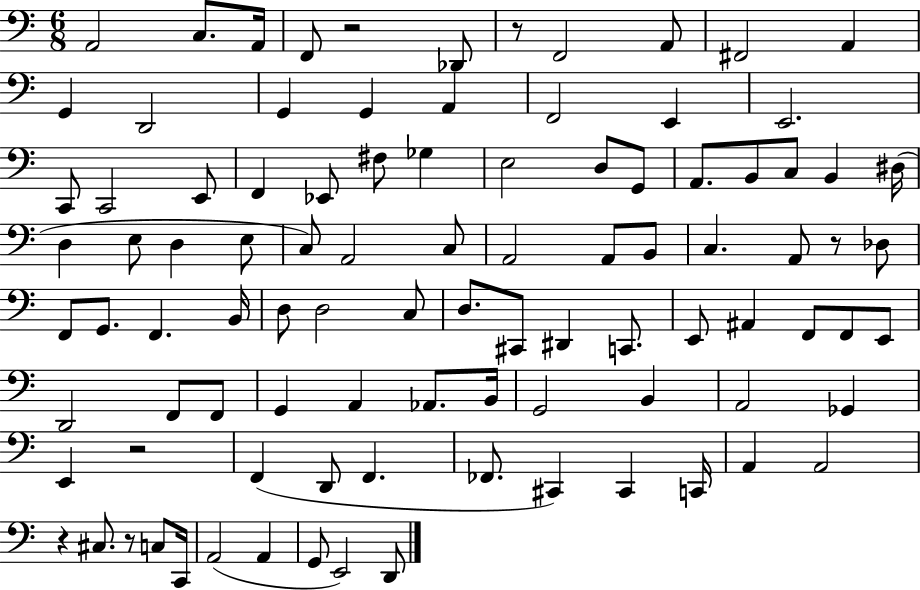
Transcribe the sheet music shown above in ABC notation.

X:1
T:
M:6/8
L:1/8
K:C clef=bass
A,,4 C,3/2 A,,/2 | F,, z4 _D,, | z F,,4 A,, | ^F,,4 A,,2 |
G,,2 D,,4 | G,,2 G,,2 A,,2 | F,,4 E,,2 | E,,6 |
C,, C,,4 E,, | F,,2 _E,, ^F, _G,2 | E,4 D, G,, | A,,3/2 B,, C, B,,2 (^D,/2 |
D,2 E, D,2 E, | C,) A,,4 C, | A,,4 A,, B,, | C,3 A,, z _D, |
F,, G,,3/2 F,,3 B,,/2 | D, D,4 C, | D,3/2 ^C,, ^D,,2 =C,,3/2 | E,, ^A,,2 F,, F,, E,, |
D,,4 F,, F,, | G,,2 A,,2 _A,,3/2 B,,/2 | G,,4 B,,2 | A,,4 _G,,2 |
E,,2 z4 | (F,,2 D,, F,,3 | _F,,3/2 ^C,,2) ^C,,2 =C,,/2 | A,,2 A,,4 |
z2 ^C,3/2 z =C, =C,,/2 | (A,,4 A,,2 | G,, E,,4) D,, |]